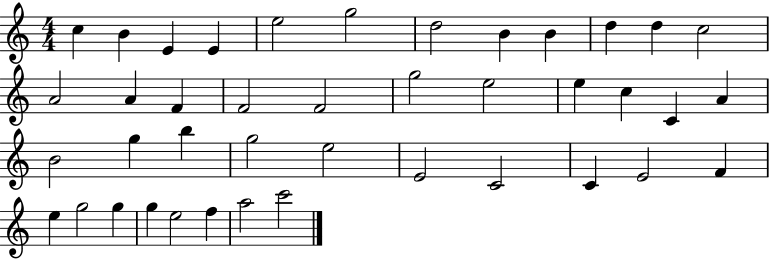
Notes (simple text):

C5/q B4/q E4/q E4/q E5/h G5/h D5/h B4/q B4/q D5/q D5/q C5/h A4/h A4/q F4/q F4/h F4/h G5/h E5/h E5/q C5/q C4/q A4/q B4/h G5/q B5/q G5/h E5/h E4/h C4/h C4/q E4/h F4/q E5/q G5/h G5/q G5/q E5/h F5/q A5/h C6/h